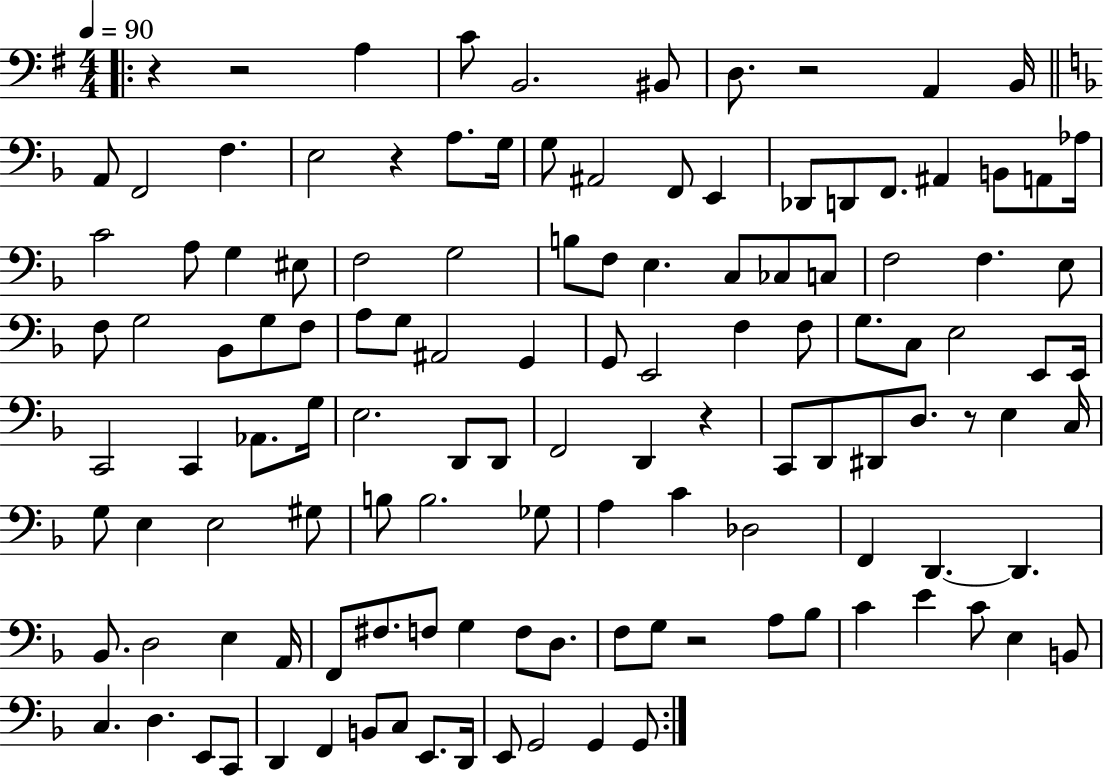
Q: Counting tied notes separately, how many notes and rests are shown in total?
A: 125